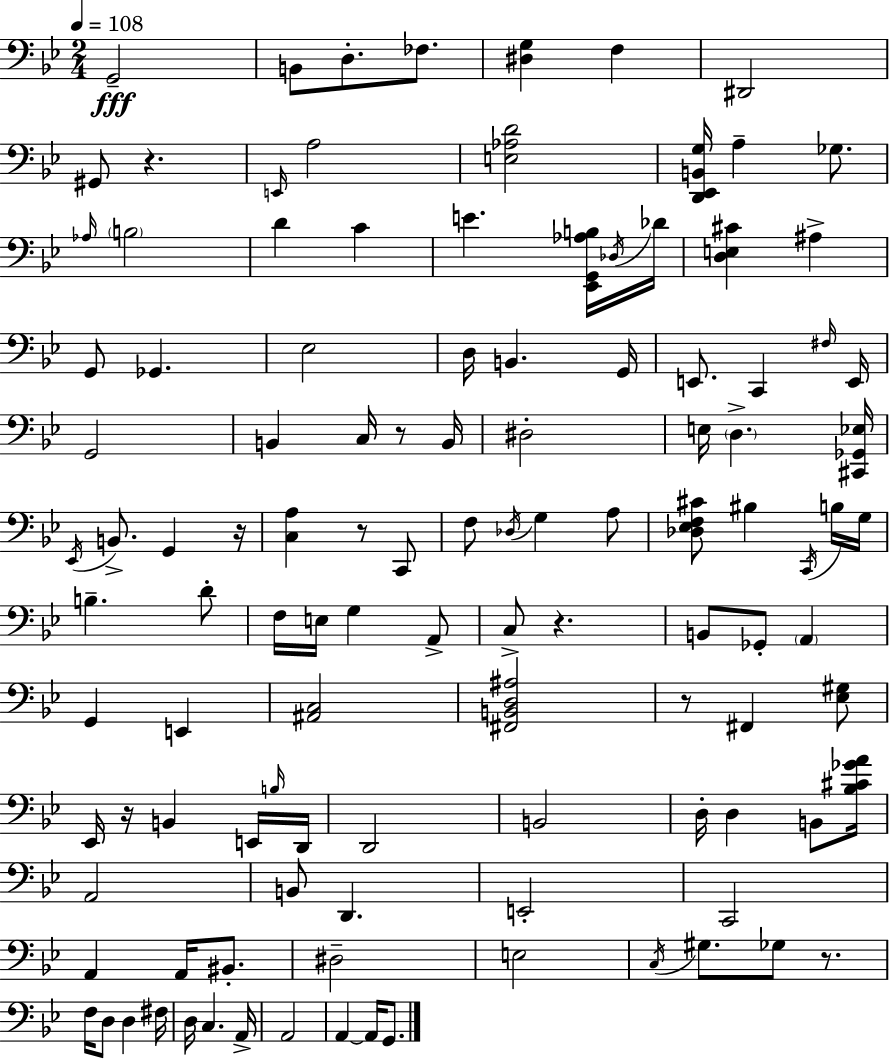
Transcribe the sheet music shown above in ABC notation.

X:1
T:
M:2/4
L:1/8
Q:1/4=108
K:Gm clef=bass
!fff!!tenuto!G,,4 | =B,, .D,3/2 _F,3/2 | [^D,G,]2 F,2 | ^D,,4 |
^G,, z3 | {=E,,/2} A,4 | [=E,_A,D]4 | [D,,E,,=B,,G,]/2 !tenuto!A,2 _G,3/2 |
{_A,/2} =B,4 | D2 C2 | =E3 [_E,,G,,_A,=B,]/2 {/_D,/2} _D/2 | [D,=E,^C]2 !accent!^A,2 |
G,, _G,,3 | E,4 | D,/2 =B,,3 G,,/2 | =E,,3/2 C,,2 {^F,/2} =E,,/2 |
G,,4 | =B,,2 C,/2 z =B,,/2 | .^D,4 | =E,/2 !accent!D,3 [^C,,_G,,_E,]/2 |
{/E,,/2} !accent!=B,,3/2 G,,2 z/2 | [C,A,]2 z C,, | F, {/_D,/2} G,2 A, | [_D,E,F,^C] ^B,2 {/=C,,/2} =B,/2 G,/2 |
!tenuto!=B,3 .D | F,/2 =E,/2 G,2 !accent!A,, | !accent!C, z3 | =B,, ._G,, A,,2 |
G,,2 =E,,2 | [^A,,C,]4 | [^F,,=B,,D,^A,]4 | z ^F,,2 [E,^G,] |
E,,/2 z/2 =B,,2 =E,,/2 {=B,/2} D,,/2 | D,,4 | =B,,4 | .D,/2 D,2 =B,, [_B,^C_GA]/2 |
A,,4 | =B,, D,,3 | .=E,,4 | C,,4 |
A,,2 A,,/2 .^B,,3/2 | !tenuto!^D,4 | =E,4 | {/C,/2} ^G,3/2 _G, z3/2 |
F,/2 D, D,2 ^F,/2 | D,/2 C,3 !accent!A,,/2 | A,,4 | A,,2- A,,/2 G,,3/2 |]